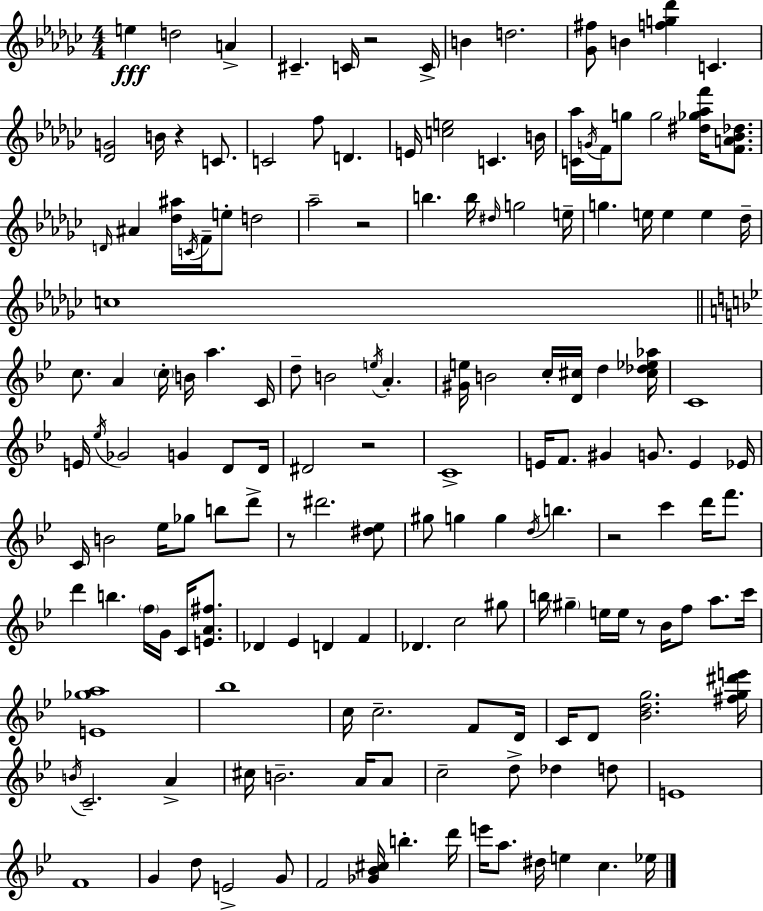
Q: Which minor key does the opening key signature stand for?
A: Eb minor